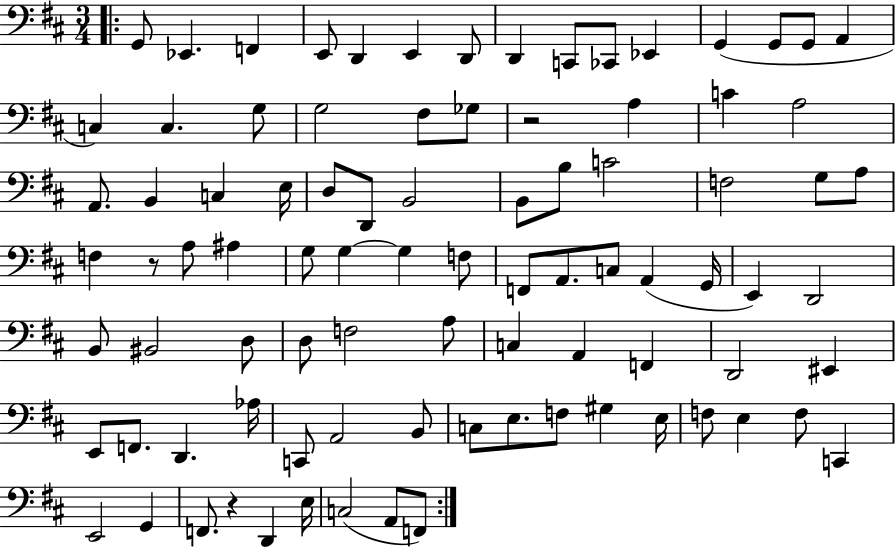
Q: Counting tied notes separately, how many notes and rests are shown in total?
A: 89